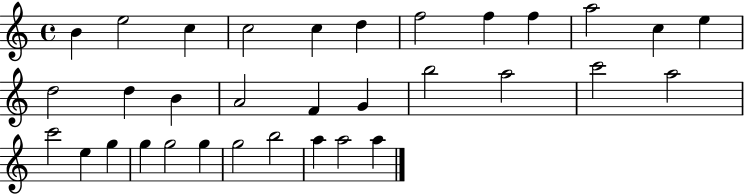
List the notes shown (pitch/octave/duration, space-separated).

B4/q E5/h C5/q C5/h C5/q D5/q F5/h F5/q F5/q A5/h C5/q E5/q D5/h D5/q B4/q A4/h F4/q G4/q B5/h A5/h C6/h A5/h C6/h E5/q G5/q G5/q G5/h G5/q G5/h B5/h A5/q A5/h A5/q